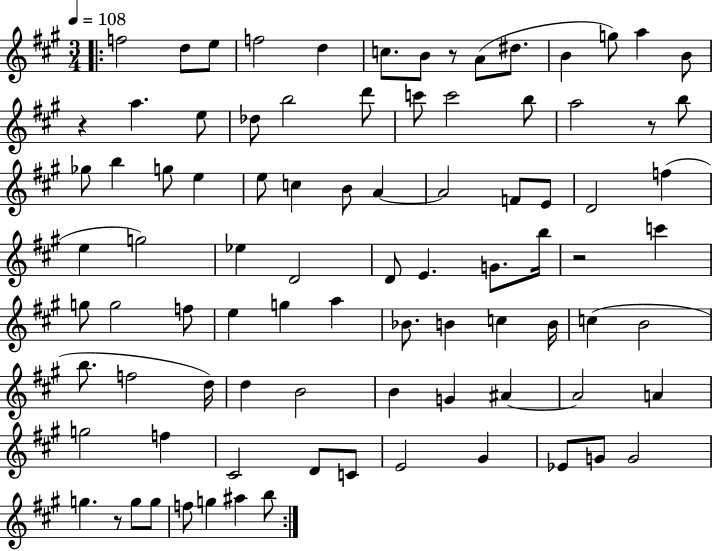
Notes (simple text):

F5/h D5/e E5/e F5/h D5/q C5/e. B4/e R/e A4/e D#5/e. B4/q G5/e A5/q B4/e R/q A5/q. E5/e Db5/e B5/h D6/e C6/e C6/h B5/e A5/h R/e B5/e Gb5/e B5/q G5/e E5/q E5/e C5/q B4/e A4/q A4/h F4/e E4/e D4/h F5/q E5/q G5/h Eb5/q D4/h D4/e E4/q. G4/e. B5/s R/h C6/q G5/e G5/h F5/e E5/q G5/q A5/q Bb4/e. B4/q C5/q B4/s C5/q B4/h B5/e. F5/h D5/s D5/q B4/h B4/q G4/q A#4/q A#4/h A4/q G5/h F5/q C#4/h D4/e C4/e E4/h G#4/q Eb4/e G4/e G4/h G5/q. R/e G5/e G5/e F5/e G5/q A#5/q B5/e